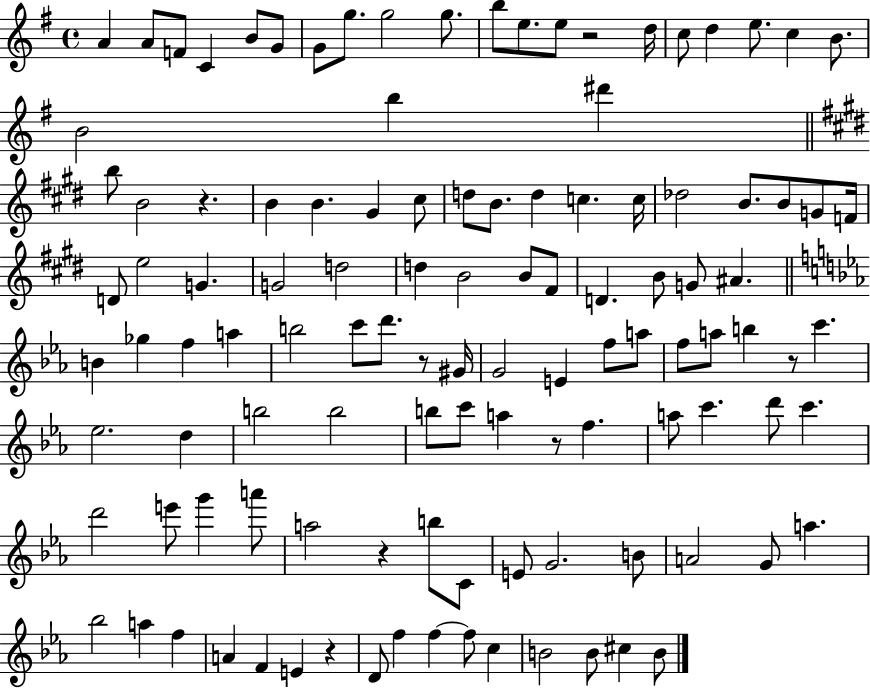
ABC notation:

X:1
T:
M:C
L:1/8
K:G
A2 A =F C2 B G | G g3/2 g4 g3/2 | b e3/2 e z4 d/2 | c d2 e3/2 c2 B3/2 |
B4 b2 ^d'2 ||
K:E
b B4 z3 | B2 B3 G2 c | =d B3/2 =d2 =c3 =c/2 | _d4 B3/2 B =G =F/2 |
=D e4 =G3 | =G4 =d4 | =d2 B4 B F | =D3 B =G ^A3 ||
K:Cm
=B2 _g2 f2 =a2 | =b4 c' d'3/2 z ^G/2 | G4 =E2 f =a | f =a =b2 z c'3 |
e6 d2 | =b4 =b4 | =b c' =a2 z f3 | =a c'3 d' c'3 |
d'4 =e' g'2 =a' | =a4 z2 =b C | =E G6 =B | =A4 G =a3 |
b4 =a2 f2 | =A2 F2 =E2 z2 | D f2 f2- f c2 | =B4 =B ^c2 =B |]